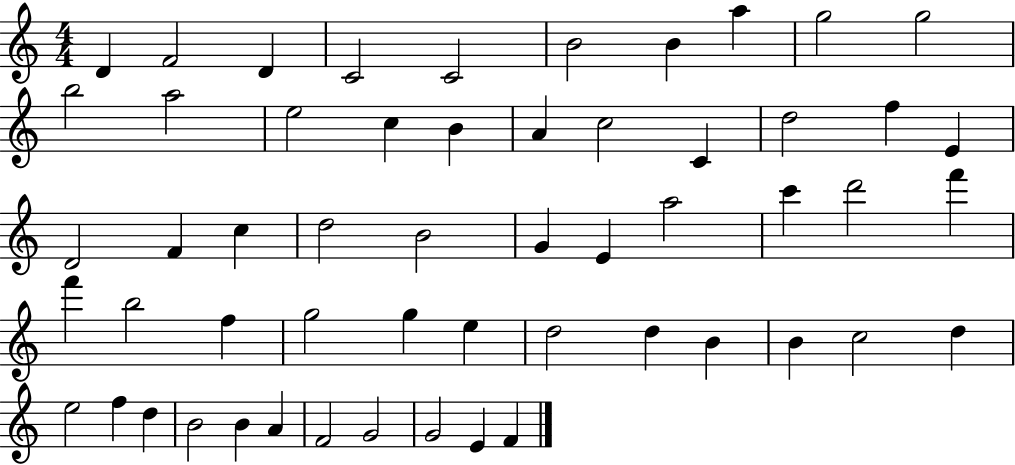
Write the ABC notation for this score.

X:1
T:
M:4/4
L:1/8
K:C
D2 F4 D2 | C4 C4 | B4 B2 a2 | g4 g4 |
b4 a4 | e4 c2 B2 | A2 c4 C2 | d4 f2 E2 |
D4 F2 c2 | d4 B4 | G2 E2 a4 | c'2 d'4 f'2 |
f'2 b4 f2 | g4 g2 e2 | d4 d2 B2 | B2 c4 d2 |
e4 f2 d2 | B4 B2 A2 | F4 G4 | G4 E2 F2 |]